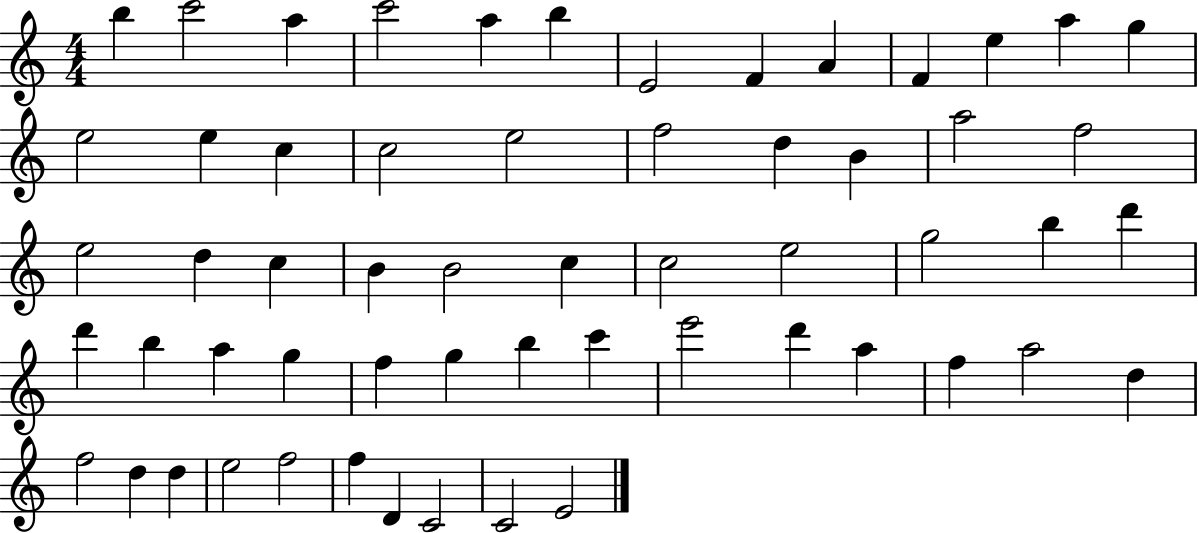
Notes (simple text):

B5/q C6/h A5/q C6/h A5/q B5/q E4/h F4/q A4/q F4/q E5/q A5/q G5/q E5/h E5/q C5/q C5/h E5/h F5/h D5/q B4/q A5/h F5/h E5/h D5/q C5/q B4/q B4/h C5/q C5/h E5/h G5/h B5/q D6/q D6/q B5/q A5/q G5/q F5/q G5/q B5/q C6/q E6/h D6/q A5/q F5/q A5/h D5/q F5/h D5/q D5/q E5/h F5/h F5/q D4/q C4/h C4/h E4/h